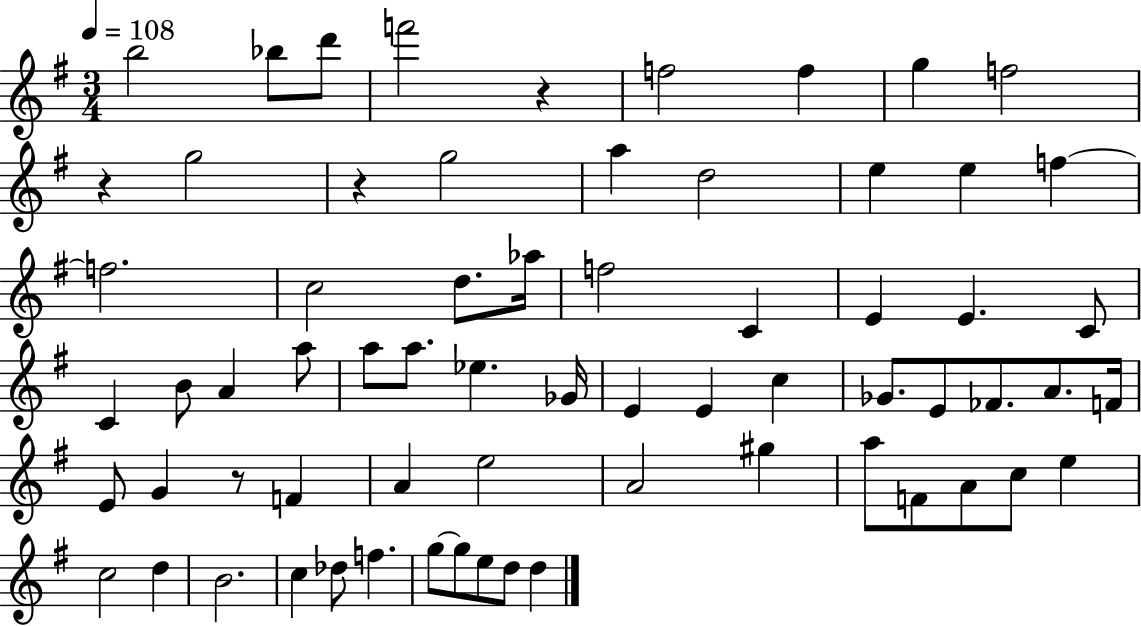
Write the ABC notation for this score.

X:1
T:
M:3/4
L:1/8
Q:1/4=108
K:G
b4 _b d' | =f'4 z2 | =f4 =f2 | g2 =f4 |
z2 g4 | z2 g4 | a2 d4 | e2 e2 =f2- |
=f6 | c4 d3/2 _a/2 | =f4 C2 | E2 E3 C |
C2 B A2 a | a a3/2 _e3 _G/2 | E2 E2 c2 | _G3/2 E _F3/2 A3/2 =F/2 |
E G2 z =F2 | A2 e4 | A4 ^g2 | a =F A c e2 |
c4 d2 | B6 | c2 _d =f3 | g- g e d d2 |]